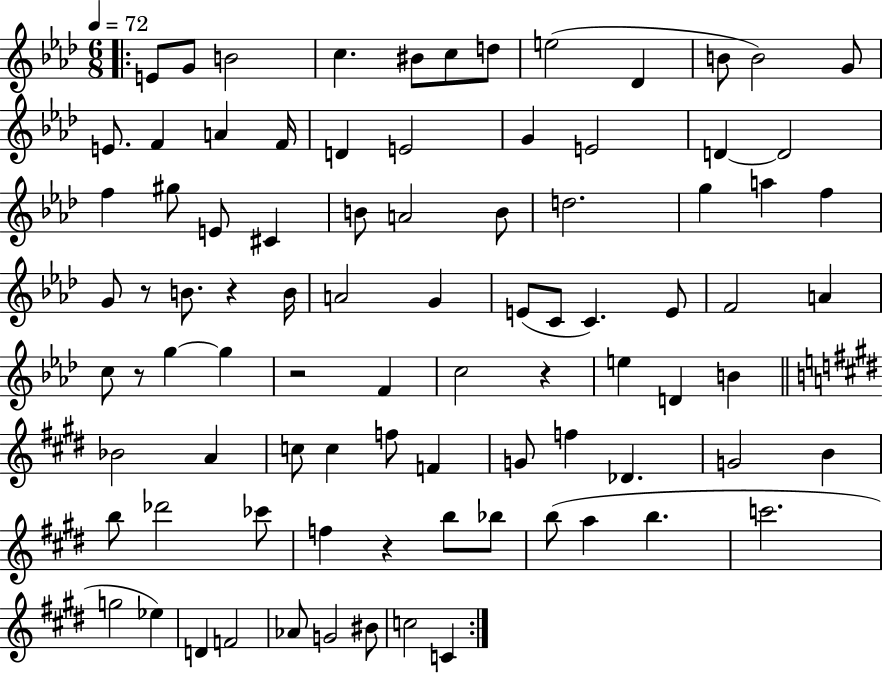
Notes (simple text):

E4/e G4/e B4/h C5/q. B#4/e C5/e D5/e E5/h Db4/q B4/e B4/h G4/e E4/e. F4/q A4/q F4/s D4/q E4/h G4/q E4/h D4/q D4/h F5/q G#5/e E4/e C#4/q B4/e A4/h B4/e D5/h. G5/q A5/q F5/q G4/e R/e B4/e. R/q B4/s A4/h G4/q E4/e C4/e C4/q. E4/e F4/h A4/q C5/e R/e G5/q G5/q R/h F4/q C5/h R/q E5/q D4/q B4/q Bb4/h A4/q C5/e C5/q F5/e F4/q G4/e F5/q Db4/q. G4/h B4/q B5/e Db6/h Cb6/e F5/q R/q B5/e Bb5/e B5/e A5/q B5/q. C6/h. G5/h Eb5/q D4/q F4/h Ab4/e G4/h B#4/e C5/h C4/q